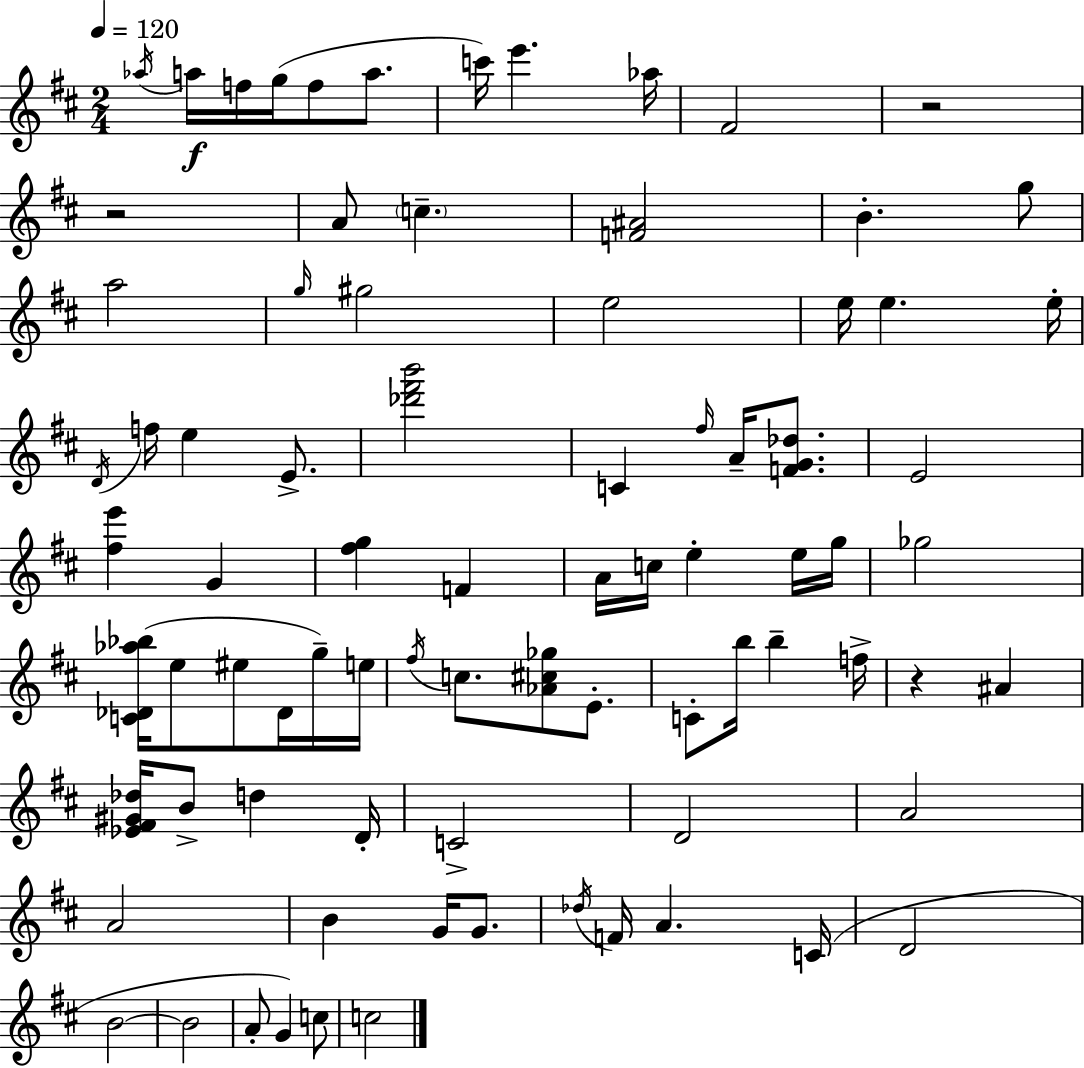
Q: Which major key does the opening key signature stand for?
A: D major